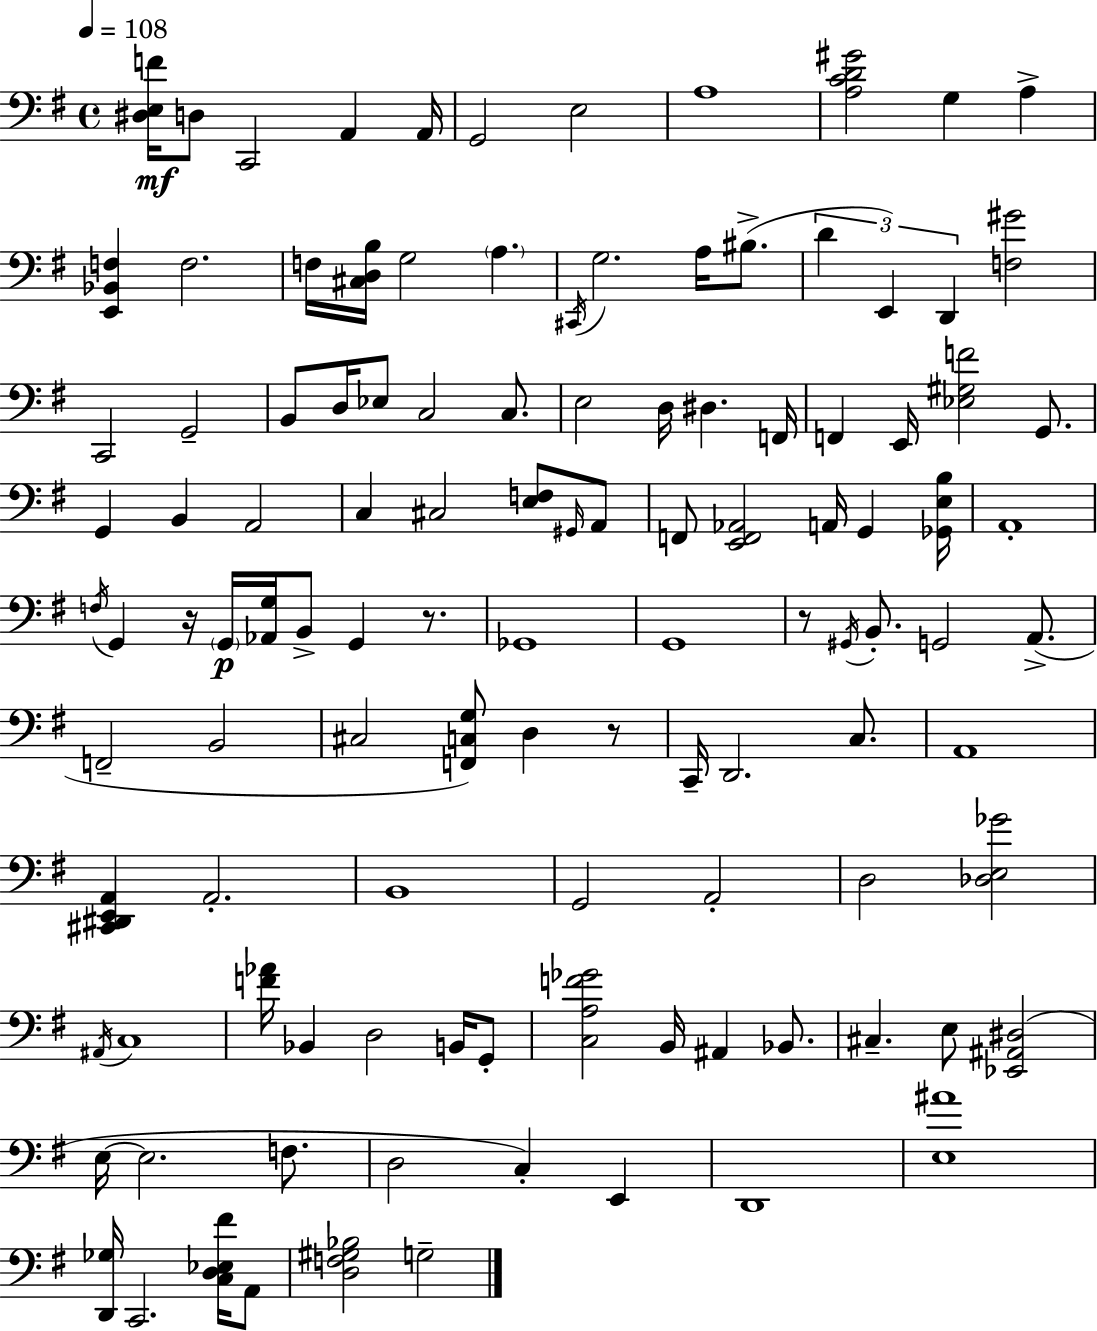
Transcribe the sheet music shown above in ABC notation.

X:1
T:
M:C
L:1/8
Q:1/4=108
K:G clef=bass
!mf![^D,E,=F]/2 =D, C,,4 A,,2 A,,/2 | G,,4 E,4 | A,8 | [A,CD^G]4 =G,2 !accent!A,2 |
[E,,_B,,=F,]2 =F,6 | =F,/2 [^C,D,B,]/2 G,4 A,3 | {/^C,,/2} G,6 A,/2 (!accent!^B,3/2 | (3D2 E,,2) D,,2 [=F,^G]4 |
C,,4 !tenuto!G,,4 | B,, D,/2 _E, C,4 C,3/2 | E,4 D,/2 ^D,3 =F,,/2 | =F,,2 E,,/2 [_E,^G,=F]4 =G,,3/2 |
G,,2 B,,2 A,,4 | C,2 ^C,4 [E,=F,] {^G,,/2} A,, | =F,, [E,,=F,,_A,,]4 =A,,/2 G,,2 [_G,,E,B,]/2 | .A,,8 |
{/=F,/2} G,,2 z/2 !p!G,,/2 [_A,,G,]/2 !accent!B,, G,,2 z3/2 | _G,,8 | G,,8 | z {/^G,,/2} .B,,3/2 =G,,4 (!accent!A,,3/2 |
!tenuto!=F,,4 B,,4 | ^C,4 [=F,,=C,G,]) D,2 z | !tenuto!C,,/2 D,,6 C,3/2 | A,,8 |
[^C,,^D,,E,,A,,]2 .A,,6 | B,,8 | G,,4 .A,,4 | D,4 [_D,E,_G]4 |
{/^A,,/2} C,8 | [=F_A]/2 _B,,2 D,4 =B,,/2 .G,, | [C,A,=F_G]4 B,,/2 ^A,,2 _B,,3/2 | !tenuto!^C,3 E, ([_E,,^A,,^D,]4 |
E,/2- E,6 =F,3/2 | D,4 .C,2) E,,2 | D,,8 | [E,^A]8 |
[D,,_G,]/2 C,,6 [C,D,_E,F]/2 A,, | [D,=F,^G,_B,]4 !tenuto!=G,4 |]